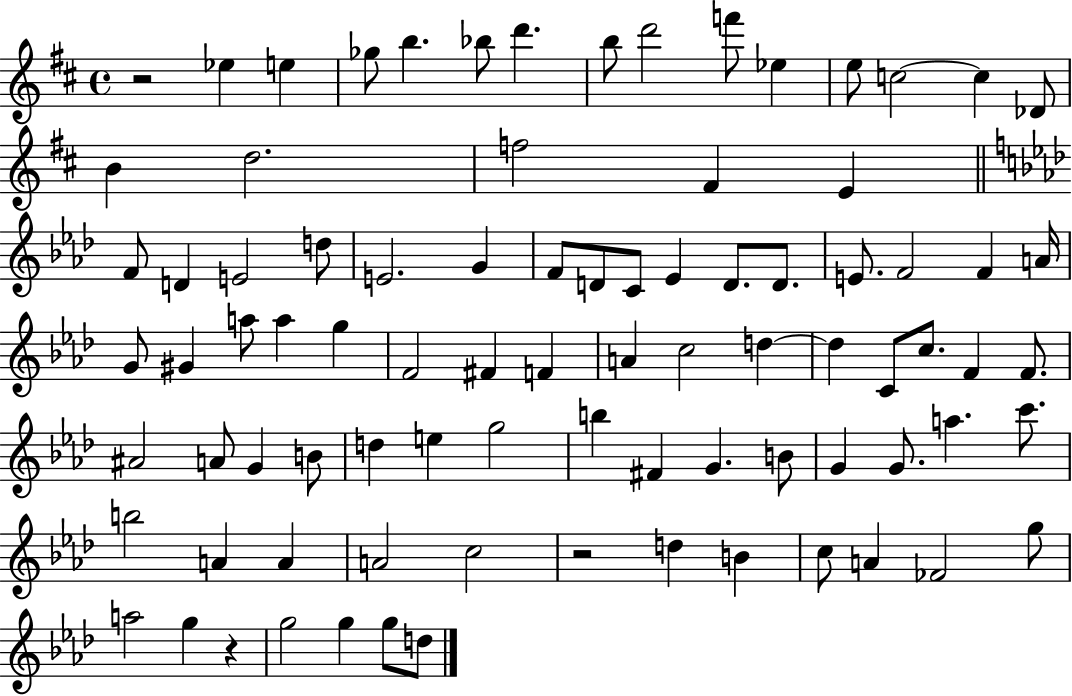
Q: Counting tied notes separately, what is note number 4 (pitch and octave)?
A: B5